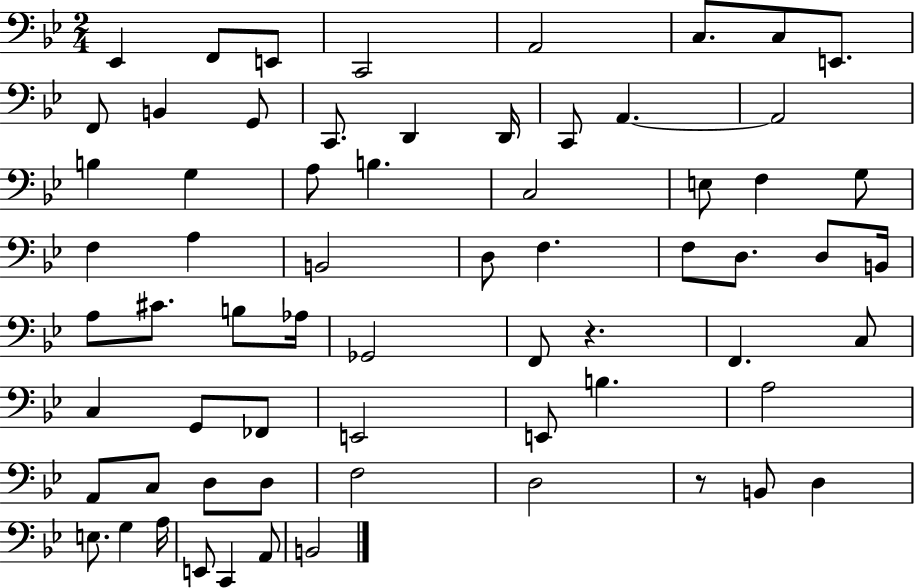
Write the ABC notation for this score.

X:1
T:
M:2/4
L:1/8
K:Bb clef=bass
E,,2 F,, =E,, | C,,4 | A,,4 | C,3/2 C, =E,,3/2 |
F,, =B,,2 G,, | C,,3/2 D,,2 D,,/2 | C,, A,,3- | A,,4 |
=B,2 G,2 | A, =B,3 | C,4 | =E, F,2 G, |
F,2 A,2 | =B,,4 | D, F,3 | F, D,3/2 D, =B,,/2 |
A, ^C3/2 =B, _A,/2 | _G,,4 | F,, z3 | F,,3 C, |
C,2 G,, _F,, | =E,,4 | =E,, =B,3 | A,4 |
A,, C, D, D, | F,4 | D,4 | z =B,, D,2 |
=E,3/2 G,2 A,/2 | =E,, C,,2 A,, | =B,,4 |]